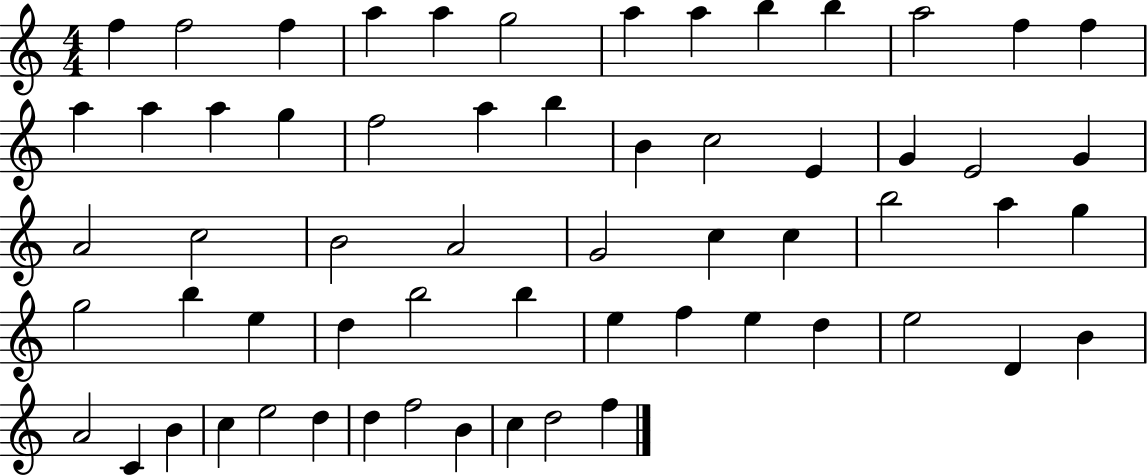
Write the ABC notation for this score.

X:1
T:
M:4/4
L:1/8
K:C
f2 f4 f2 | a2 a2 g4 | a2 a2 b2 b2 | a4 f2 f2 |
a2 a2 a2 g2 | f4 a2 b2 | B2 c4 E2 | G2 E4 G2 |
A4 c4 | B4 A4 | G4 c2 c2 | b4 a2 g2 |
g4 b2 e2 | d2 b4 b2 | e2 f2 e2 d2 | e4 D2 B2 |
A4 C2 B2 | c2 e4 d2 | d2 f4 B2 | c2 d4 f2 |]